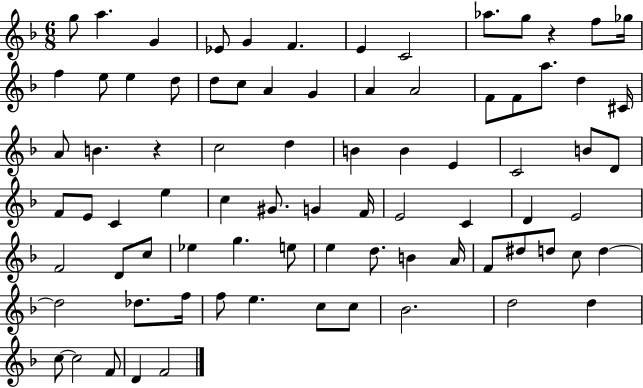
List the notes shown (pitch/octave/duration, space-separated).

G5/e A5/q. G4/q Eb4/e G4/q F4/q. E4/q C4/h Ab5/e. G5/e R/q F5/e Gb5/s F5/q E5/e E5/q D5/e D5/e C5/e A4/q G4/q A4/q A4/h F4/e F4/e A5/e. D5/q C#4/s A4/e B4/q. R/q C5/h D5/q B4/q B4/q E4/q C4/h B4/e D4/e F4/e E4/e C4/q E5/q C5/q G#4/e. G4/q F4/s E4/h C4/q D4/q E4/h F4/h D4/e C5/e Eb5/q G5/q. E5/e E5/q D5/e. B4/q A4/s F4/e D#5/e D5/e C5/e D5/q D5/h Db5/e. F5/s F5/e E5/q. C5/e C5/e Bb4/h. D5/h D5/q C5/e C5/h F4/e D4/q F4/h